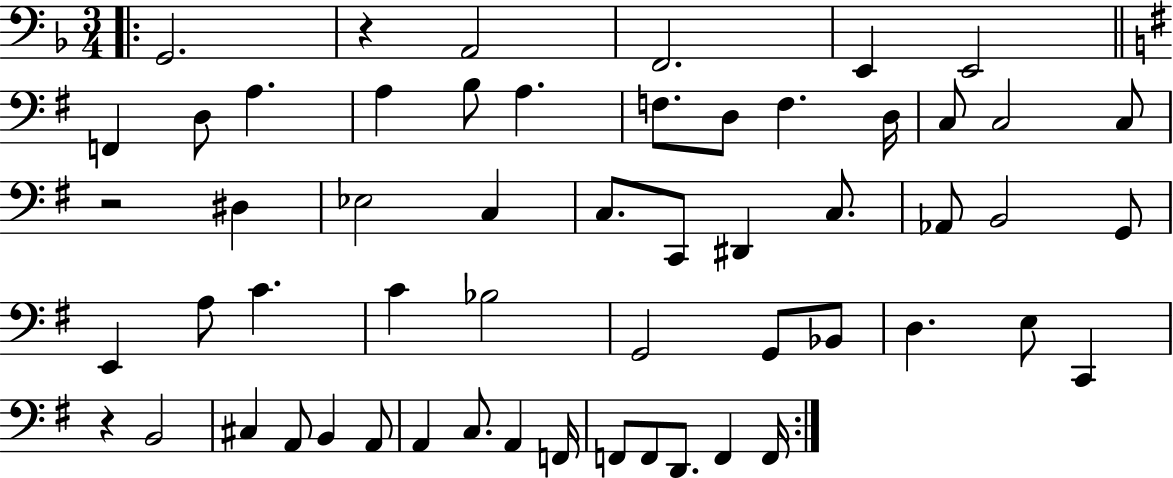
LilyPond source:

{
  \clef bass
  \numericTimeSignature
  \time 3/4
  \key f \major
  \repeat volta 2 { \bar ".|:" g,2. | r4 a,2 | f,2. | e,4 e,2 | \break \bar "||" \break \key e \minor f,4 d8 a4. | a4 b8 a4. | f8. d8 f4. d16 | c8 c2 c8 | \break r2 dis4 | ees2 c4 | c8. c,8 dis,4 c8. | aes,8 b,2 g,8 | \break e,4 a8 c'4. | c'4 bes2 | g,2 g,8 bes,8 | d4. e8 c,4 | \break r4 b,2 | cis4 a,8 b,4 a,8 | a,4 c8. a,4 f,16 | f,8 f,8 d,8. f,4 f,16 | \break }
}